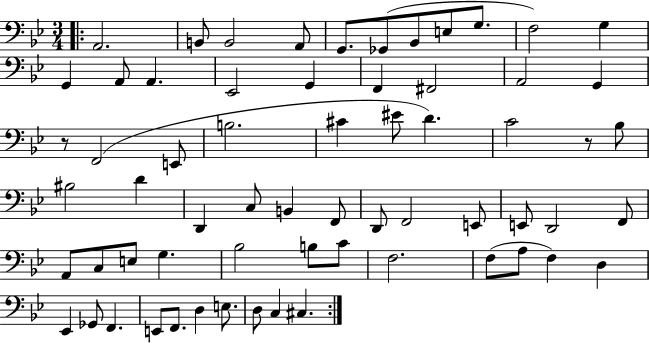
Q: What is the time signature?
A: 3/4